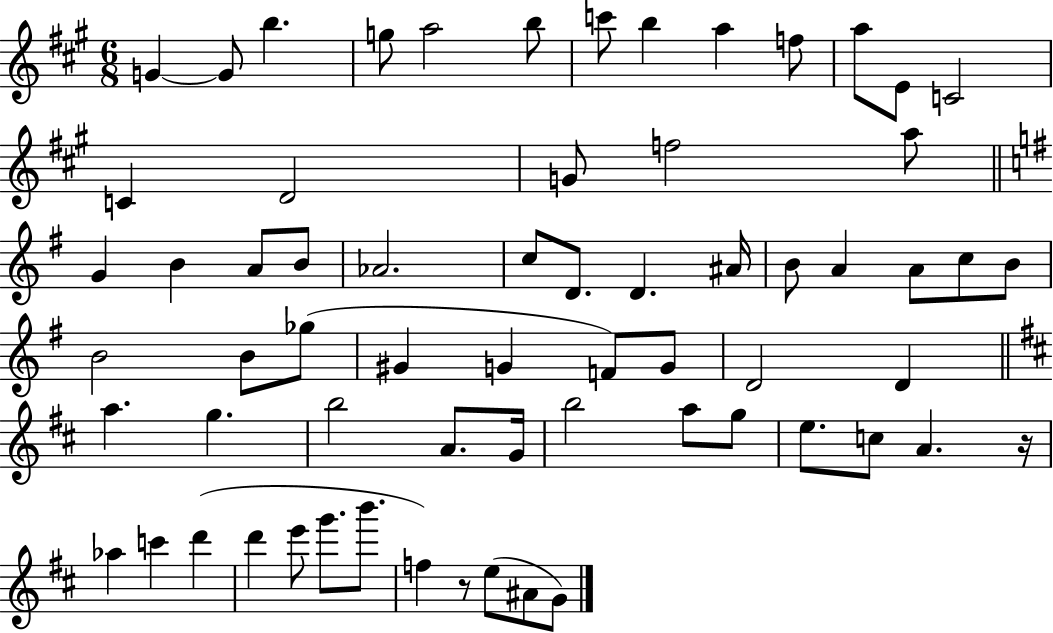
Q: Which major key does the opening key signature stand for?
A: A major